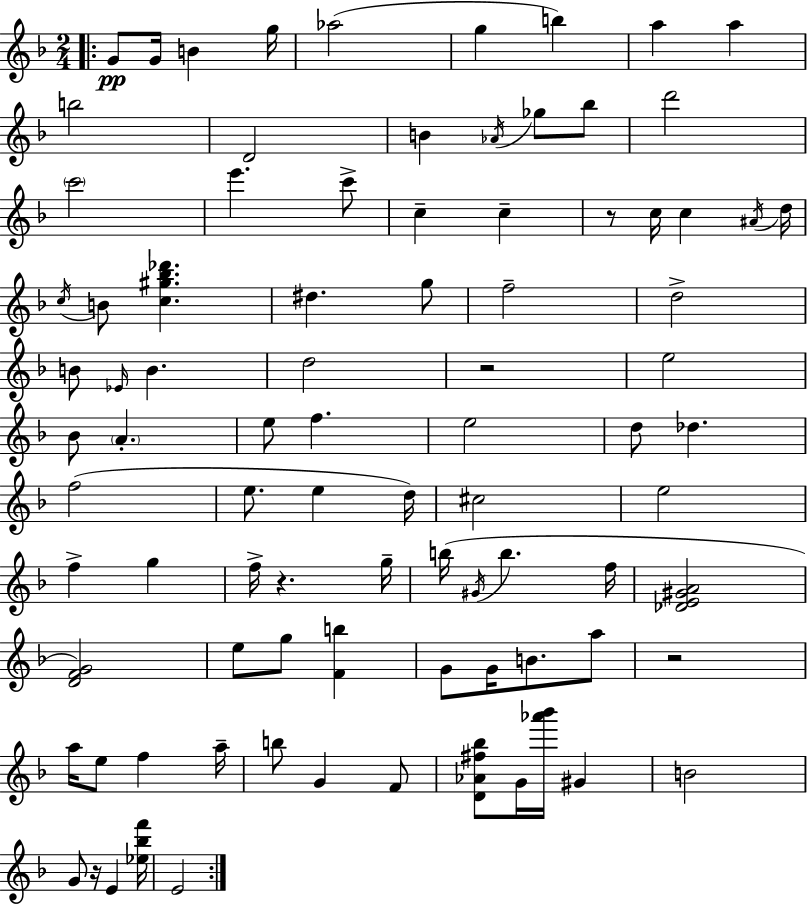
{
  \clef treble
  \numericTimeSignature
  \time 2/4
  \key f \major
  \repeat volta 2 { \bar ".|:" g'8\pp g'16 b'4 g''16 | aes''2( | g''4 b''4) | a''4 a''4 | \break b''2 | d'2 | b'4 \acciaccatura { aes'16 } ges''8 bes''8 | d'''2 | \break \parenthesize c'''2 | e'''4. c'''8-> | c''4-- c''4-- | r8 c''16 c''4 \acciaccatura { ais'16 } d''16 | \break \acciaccatura { c''16 } b'8 <c'' gis'' bes'' des'''>4. | dis''4. g''8 | f''2-- | d''2-> | \break b'8 \grace { ees'16 } b'4. | d''2 | r2 | e''2 | \break bes'8 \parenthesize a'4.-. | e''8 f''4. | e''2 | d''8 des''4. | \break f''2( | e''8. e''4 d''16) | cis''2 | e''2 | \break f''4-> g''4 | f''16-> r4. g''16-- | b''16( \acciaccatura { gis'16 } b''4. f''16 | <des' e' gis' a'>2 | \break <d' f' g'>2) | e''8 g''8 <f' b''>4 | g'8 g'16 b'8. a''8 | r2 | \break a''16 e''8 f''4 a''16-- | b''8 g'4 f'8 | <d' aes' fis'' bes''>8 g'16 <aes''' bes'''>16 gis'4 | b'2 | \break g'8 r16 e'4 <ees'' bes'' f'''>16 | e'2 | }
}